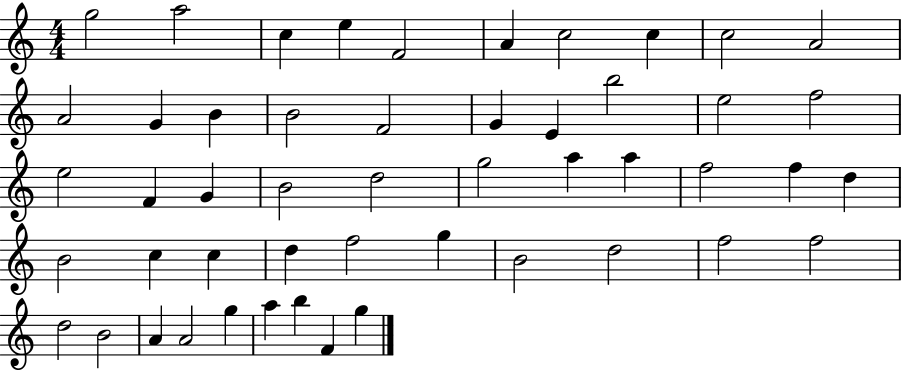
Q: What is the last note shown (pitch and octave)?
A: G5